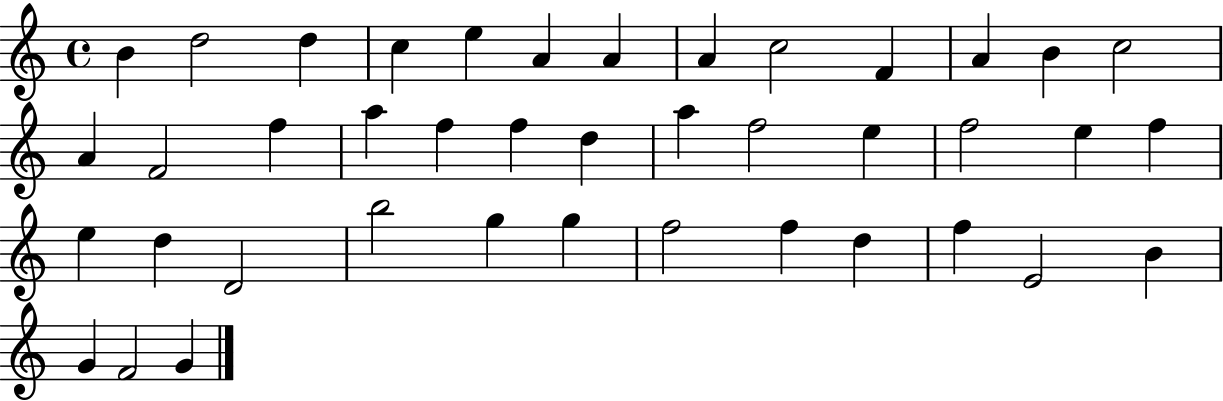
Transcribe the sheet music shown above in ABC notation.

X:1
T:
M:C
L:1/8
K:C
B2 d4 d2 | c2 e2 A2 A2 | A2 c4 F2 | A2 B2 c4 |
A2 F4 f2 | a2 f2 f2 d2 | a2 f4 e2 | f4 e2 f2 |
e2 d2 D4 | b4 g2 g2 | f4 f2 d2 | f2 E4 B2 |
G2 F4 G2 |]